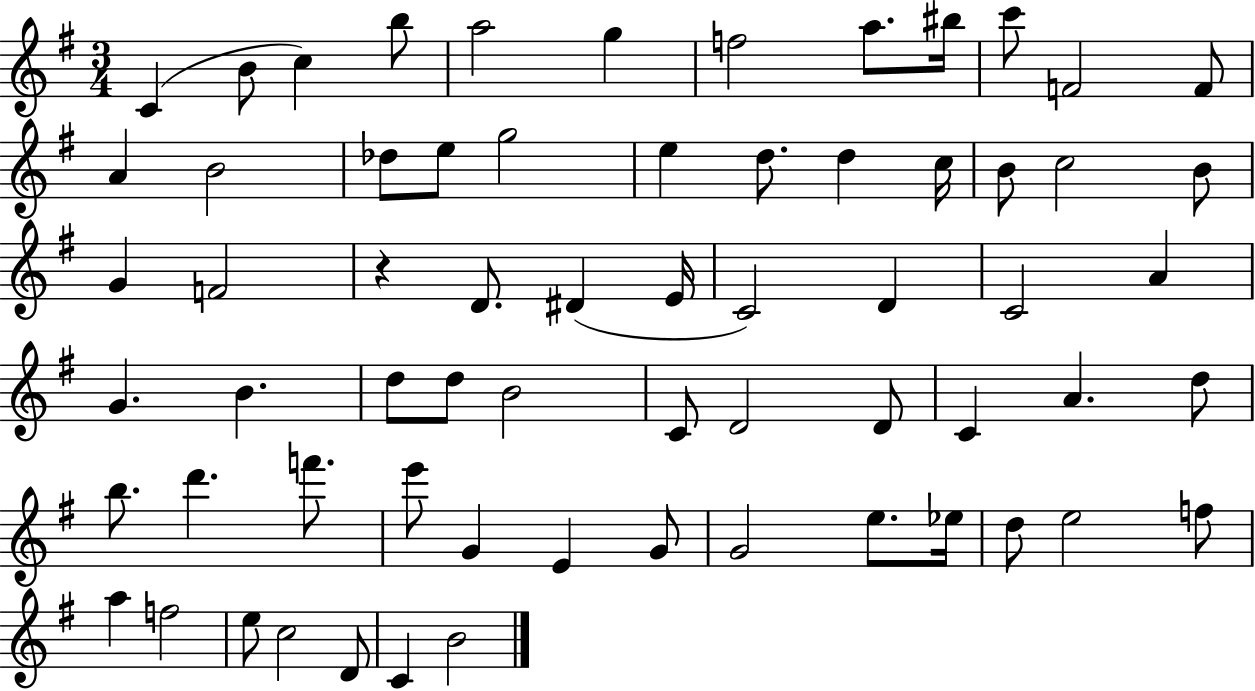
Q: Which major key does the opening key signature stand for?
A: G major